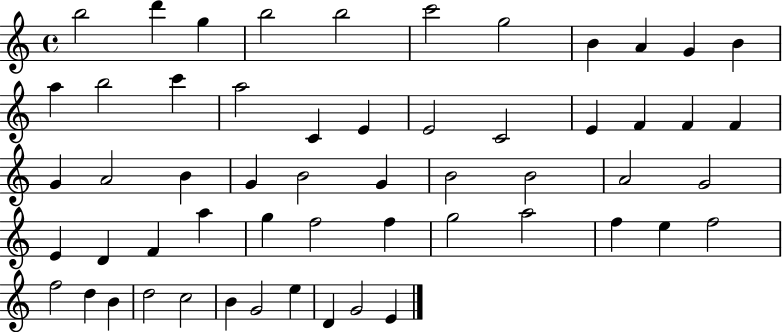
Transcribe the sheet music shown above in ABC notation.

X:1
T:
M:C
L:1/8
K:C
b4 d'2 g2 | b4 b4 | c'4 g4 | B2 A2 G2 B2 |
a2 b4 c'2 | a4 C2 E2 | E4 C4 | E2 F2 F2 F2 |
G2 A4 B2 | G2 B4 G2 | B4 B4 | A4 G4 |
E2 D2 F2 a2 | g2 f4 f2 | g4 a4 | f2 e2 f4 |
f4 d2 B2 | d4 c4 | B2 G4 e2 | D2 G4 E2 |]